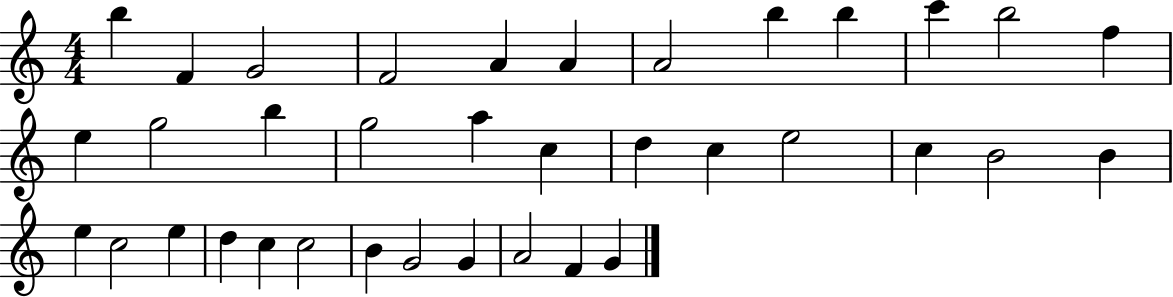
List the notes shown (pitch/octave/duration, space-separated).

B5/q F4/q G4/h F4/h A4/q A4/q A4/h B5/q B5/q C6/q B5/h F5/q E5/q G5/h B5/q G5/h A5/q C5/q D5/q C5/q E5/h C5/q B4/h B4/q E5/q C5/h E5/q D5/q C5/q C5/h B4/q G4/h G4/q A4/h F4/q G4/q